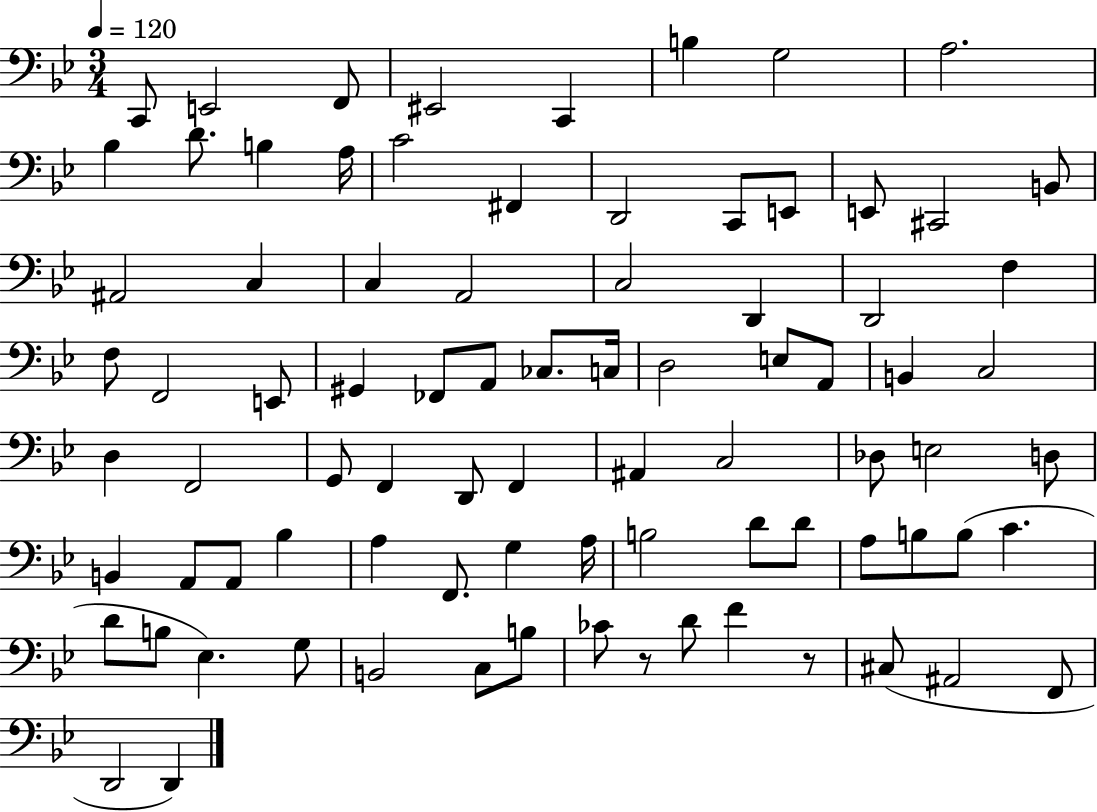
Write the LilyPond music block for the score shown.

{
  \clef bass
  \numericTimeSignature
  \time 3/4
  \key bes \major
  \tempo 4 = 120
  c,8 e,2 f,8 | eis,2 c,4 | b4 g2 | a2. | \break bes4 d'8. b4 a16 | c'2 fis,4 | d,2 c,8 e,8 | e,8 cis,2 b,8 | \break ais,2 c4 | c4 a,2 | c2 d,4 | d,2 f4 | \break f8 f,2 e,8 | gis,4 fes,8 a,8 ces8. c16 | d2 e8 a,8 | b,4 c2 | \break d4 f,2 | g,8 f,4 d,8 f,4 | ais,4 c2 | des8 e2 d8 | \break b,4 a,8 a,8 bes4 | a4 f,8. g4 a16 | b2 d'8 d'8 | a8 b8 b8( c'4. | \break d'8 b8 ees4.) g8 | b,2 c8 b8 | ces'8 r8 d'8 f'4 r8 | cis8( ais,2 f,8 | \break d,2 d,4) | \bar "|."
}